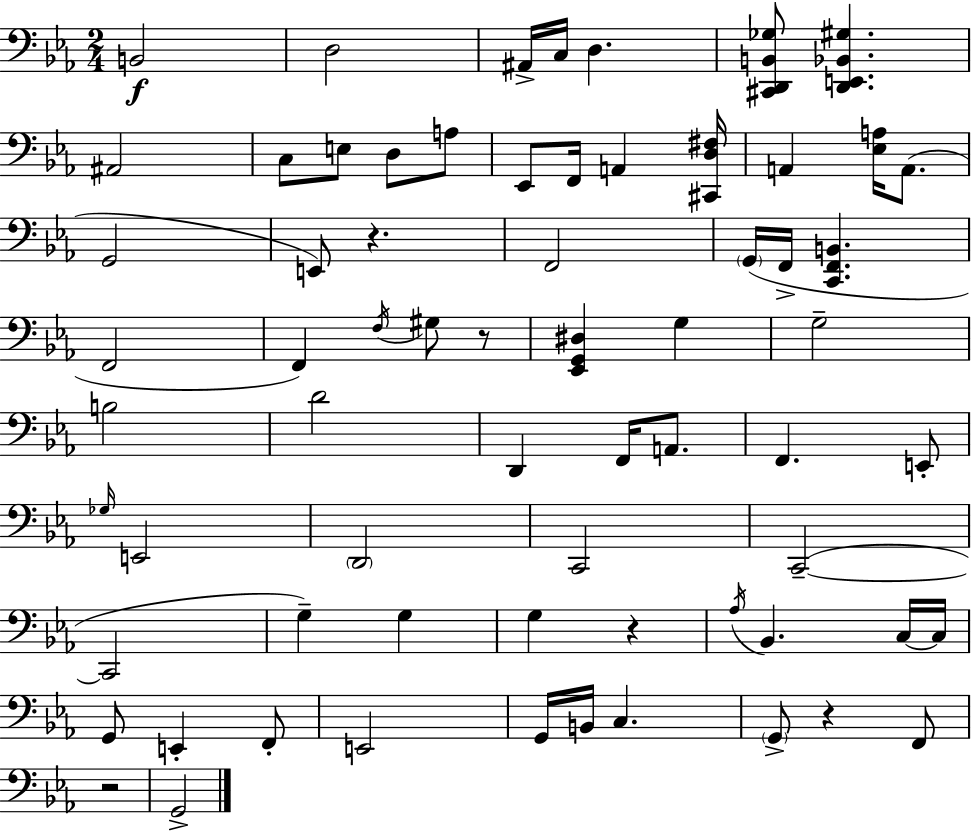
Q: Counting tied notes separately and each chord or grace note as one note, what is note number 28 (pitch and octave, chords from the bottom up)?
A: F3